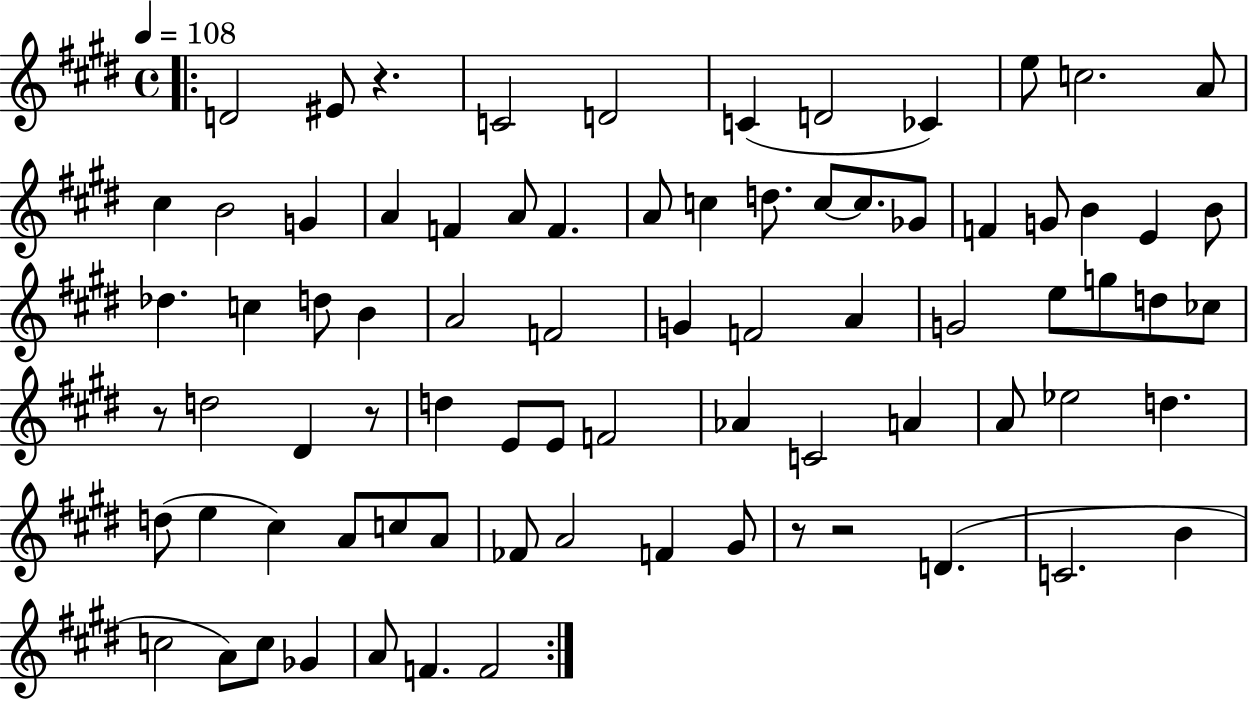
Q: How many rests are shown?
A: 5